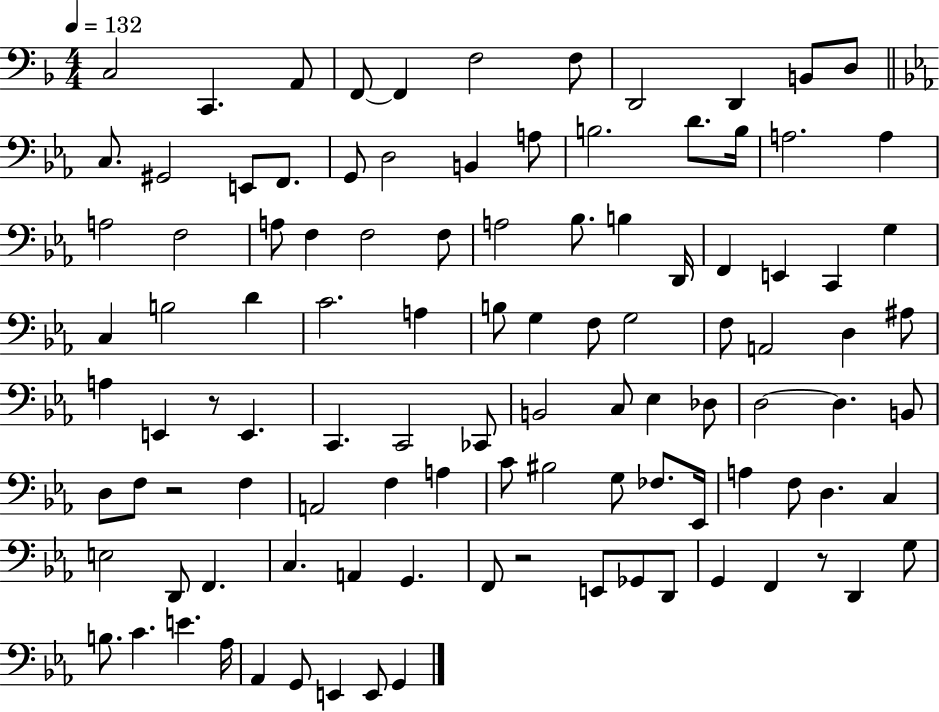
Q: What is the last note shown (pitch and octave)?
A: G2